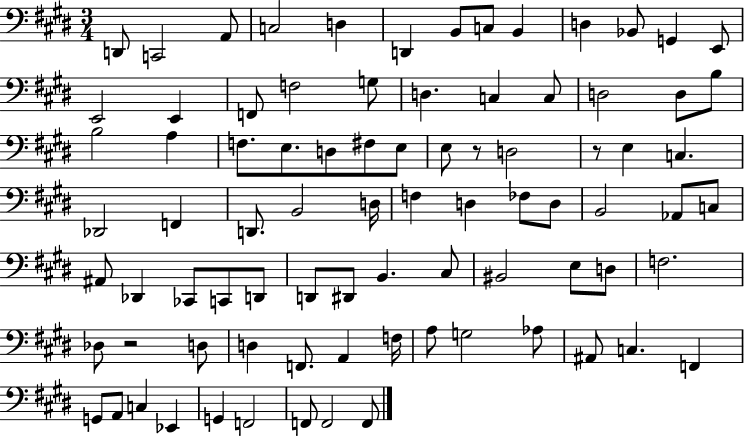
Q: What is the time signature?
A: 3/4